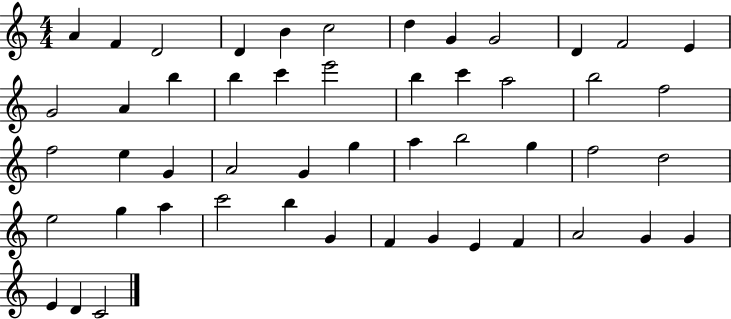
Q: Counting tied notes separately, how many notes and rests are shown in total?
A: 50